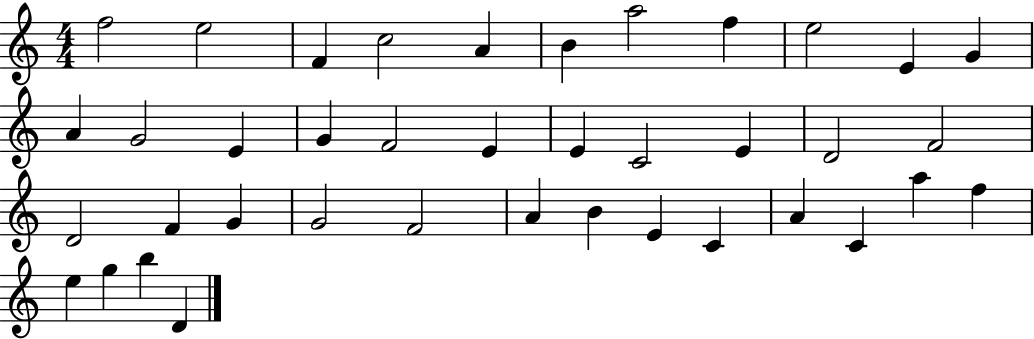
{
  \clef treble
  \numericTimeSignature
  \time 4/4
  \key c \major
  f''2 e''2 | f'4 c''2 a'4 | b'4 a''2 f''4 | e''2 e'4 g'4 | \break a'4 g'2 e'4 | g'4 f'2 e'4 | e'4 c'2 e'4 | d'2 f'2 | \break d'2 f'4 g'4 | g'2 f'2 | a'4 b'4 e'4 c'4 | a'4 c'4 a''4 f''4 | \break e''4 g''4 b''4 d'4 | \bar "|."
}